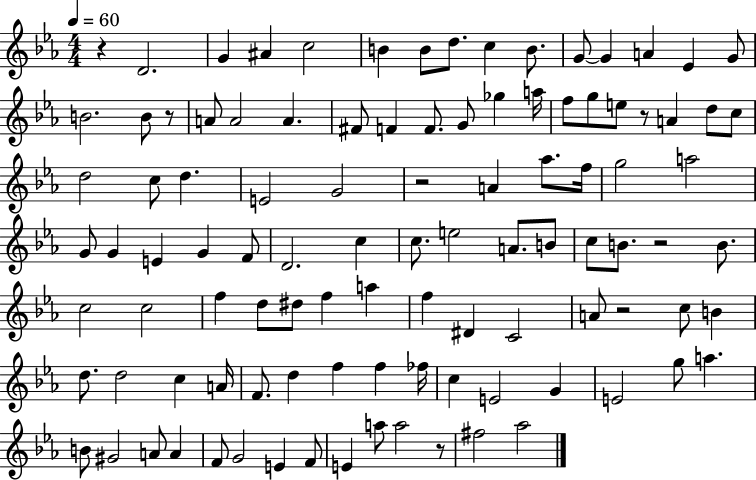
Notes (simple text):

R/q D4/h. G4/q A#4/q C5/h B4/q B4/e D5/e. C5/q B4/e. G4/e G4/q A4/q Eb4/q G4/e B4/h. B4/e R/e A4/e A4/h A4/q. F#4/e F4/q F4/e. G4/e Gb5/q A5/s F5/e G5/e E5/e R/e A4/q D5/e C5/e D5/h C5/e D5/q. E4/h G4/h R/h A4/q Ab5/e. F5/s G5/h A5/h G4/e G4/q E4/q G4/q F4/e D4/h. C5/q C5/e. E5/h A4/e. B4/e C5/e B4/e. R/h B4/e. C5/h C5/h F5/q D5/e D#5/e F5/q A5/q F5/q D#4/q C4/h A4/e R/h C5/e B4/q D5/e. D5/h C5/q A4/s F4/e. D5/q F5/q F5/q Fb5/s C5/q E4/h G4/q E4/h G5/e A5/q. B4/e G#4/h A4/e A4/q F4/e G4/h E4/q F4/e E4/q A5/e A5/h R/e F#5/h Ab5/h